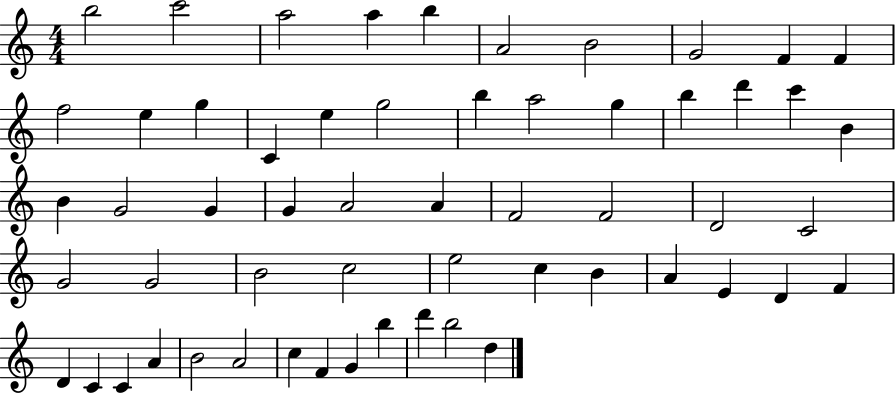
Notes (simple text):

B5/h C6/h A5/h A5/q B5/q A4/h B4/h G4/h F4/q F4/q F5/h E5/q G5/q C4/q E5/q G5/h B5/q A5/h G5/q B5/q D6/q C6/q B4/q B4/q G4/h G4/q G4/q A4/h A4/q F4/h F4/h D4/h C4/h G4/h G4/h B4/h C5/h E5/h C5/q B4/q A4/q E4/q D4/q F4/q D4/q C4/q C4/q A4/q B4/h A4/h C5/q F4/q G4/q B5/q D6/q B5/h D5/q